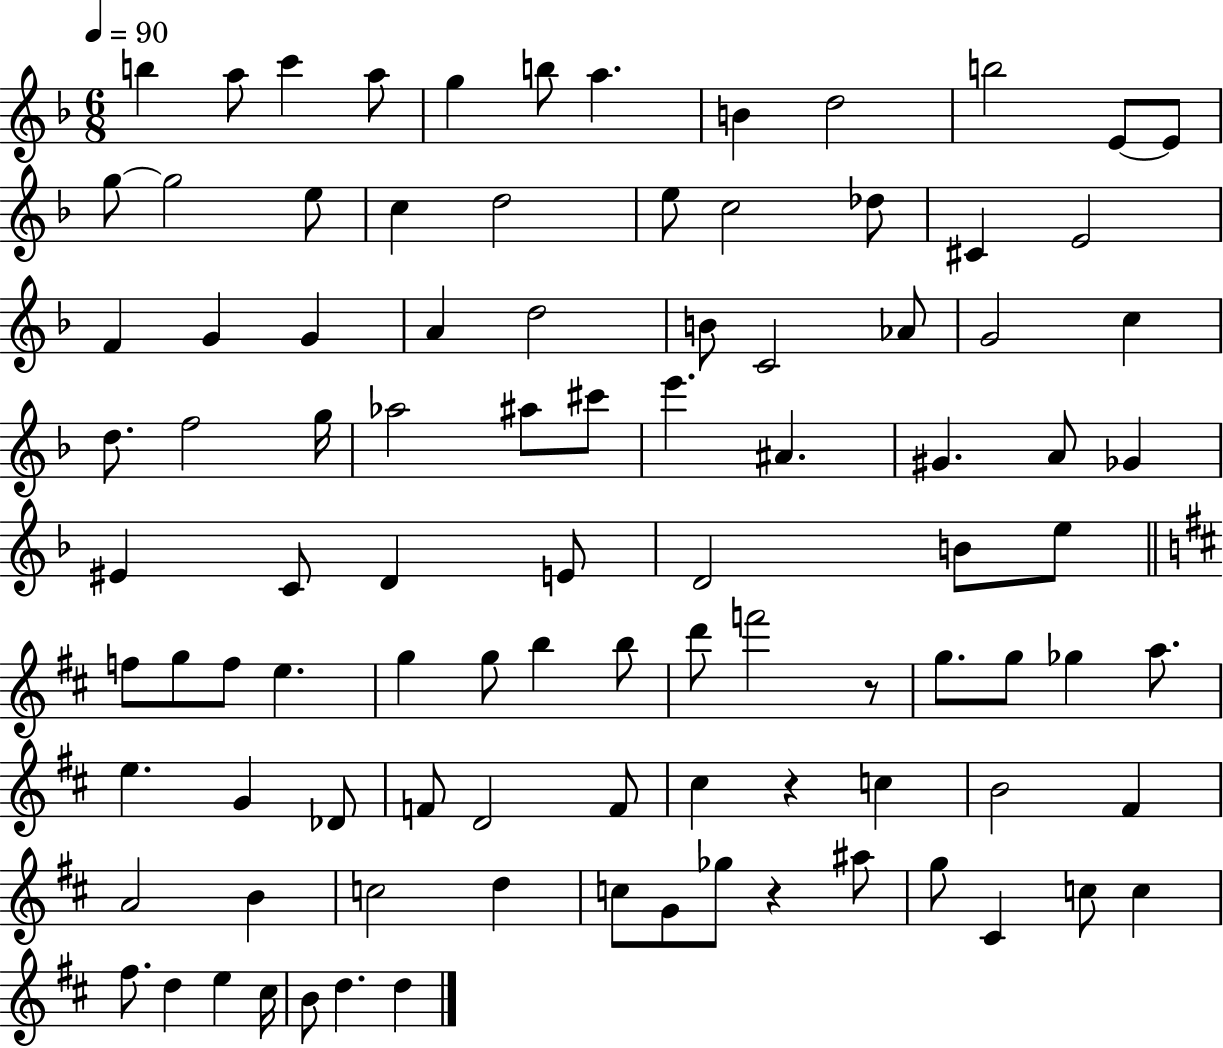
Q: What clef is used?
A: treble